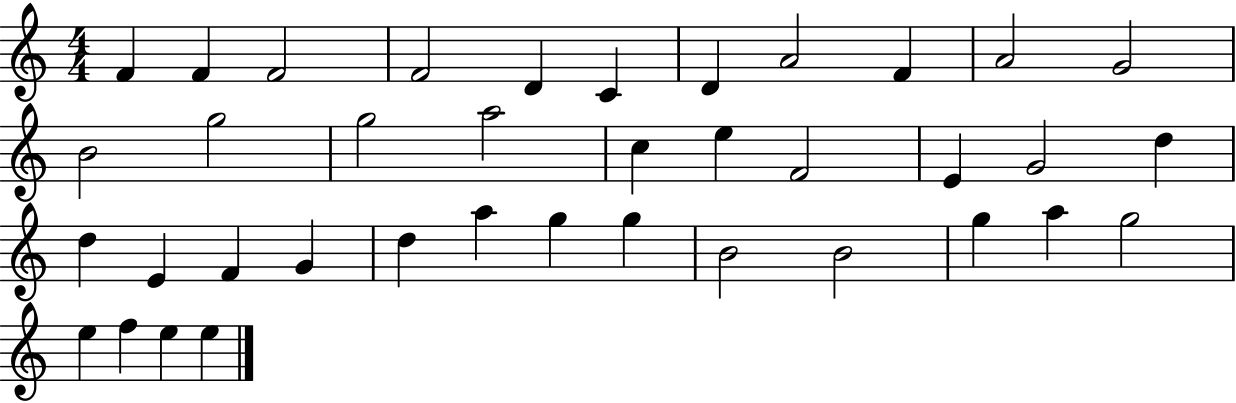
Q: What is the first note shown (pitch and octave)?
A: F4